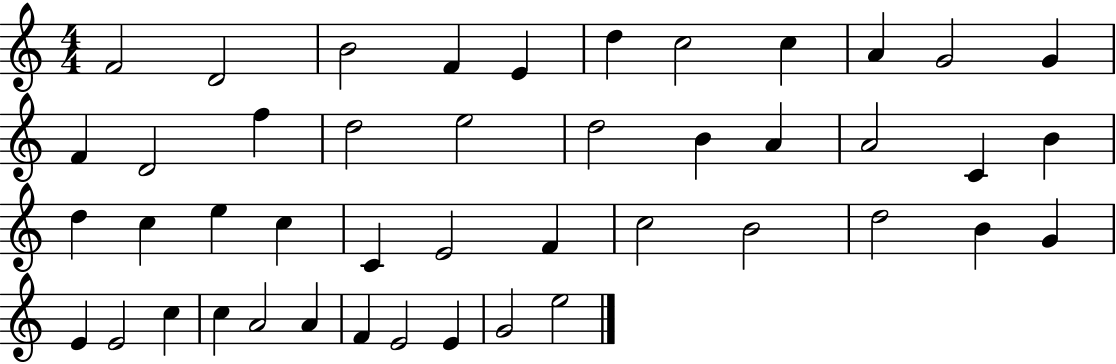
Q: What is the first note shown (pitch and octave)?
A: F4